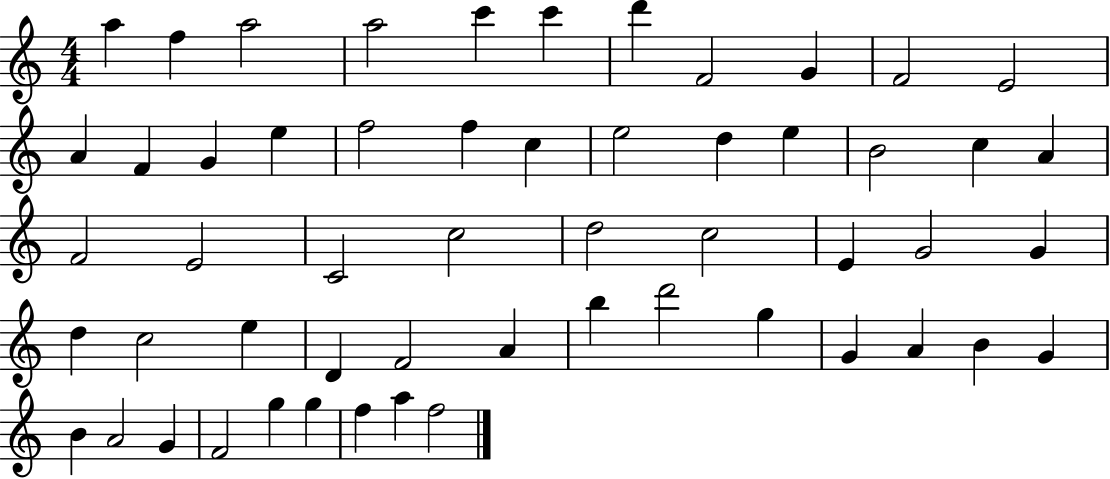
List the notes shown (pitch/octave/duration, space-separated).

A5/q F5/q A5/h A5/h C6/q C6/q D6/q F4/h G4/q F4/h E4/h A4/q F4/q G4/q E5/q F5/h F5/q C5/q E5/h D5/q E5/q B4/h C5/q A4/q F4/h E4/h C4/h C5/h D5/h C5/h E4/q G4/h G4/q D5/q C5/h E5/q D4/q F4/h A4/q B5/q D6/h G5/q G4/q A4/q B4/q G4/q B4/q A4/h G4/q F4/h G5/q G5/q F5/q A5/q F5/h